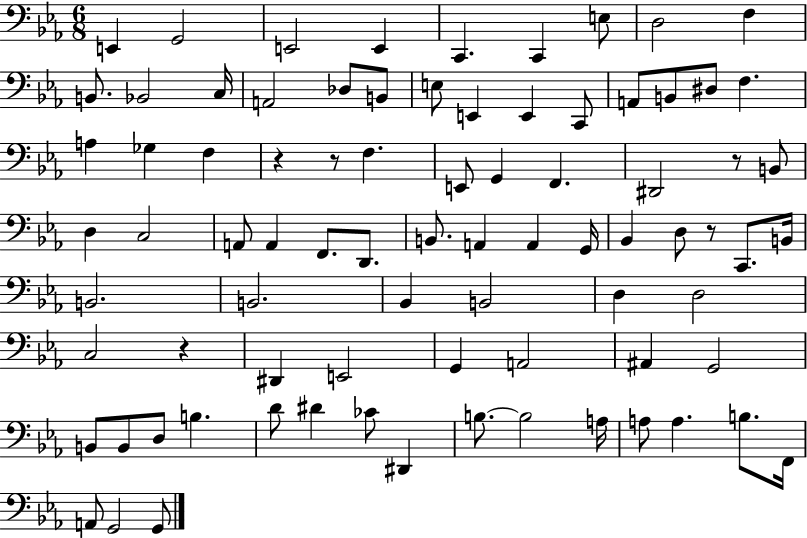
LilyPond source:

{
  \clef bass
  \numericTimeSignature
  \time 6/8
  \key ees \major
  e,4 g,2 | e,2 e,4 | c,4. c,4 e8 | d2 f4 | \break b,8. bes,2 c16 | a,2 des8 b,8 | e8 e,4 e,4 c,8 | a,8 b,8 dis8 f4. | \break a4 ges4 f4 | r4 r8 f4. | e,8 g,4 f,4. | dis,2 r8 b,8 | \break d4 c2 | a,8 a,4 f,8. d,8. | b,8. a,4 a,4 g,16 | bes,4 d8 r8 c,8. b,16 | \break b,2. | b,2. | bes,4 b,2 | d4 d2 | \break c2 r4 | dis,4 e,2 | g,4 a,2 | ais,4 g,2 | \break b,8 b,8 d8 b4. | d'8 dis'4 ces'8 dis,4 | b8.~ b2 a16 | a8 a4. b8. f,16 | \break a,8 g,2 g,8 | \bar "|."
}